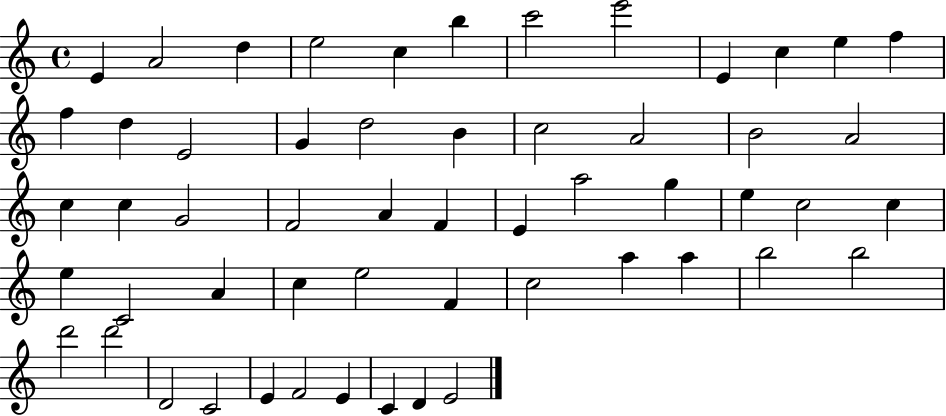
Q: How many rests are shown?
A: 0